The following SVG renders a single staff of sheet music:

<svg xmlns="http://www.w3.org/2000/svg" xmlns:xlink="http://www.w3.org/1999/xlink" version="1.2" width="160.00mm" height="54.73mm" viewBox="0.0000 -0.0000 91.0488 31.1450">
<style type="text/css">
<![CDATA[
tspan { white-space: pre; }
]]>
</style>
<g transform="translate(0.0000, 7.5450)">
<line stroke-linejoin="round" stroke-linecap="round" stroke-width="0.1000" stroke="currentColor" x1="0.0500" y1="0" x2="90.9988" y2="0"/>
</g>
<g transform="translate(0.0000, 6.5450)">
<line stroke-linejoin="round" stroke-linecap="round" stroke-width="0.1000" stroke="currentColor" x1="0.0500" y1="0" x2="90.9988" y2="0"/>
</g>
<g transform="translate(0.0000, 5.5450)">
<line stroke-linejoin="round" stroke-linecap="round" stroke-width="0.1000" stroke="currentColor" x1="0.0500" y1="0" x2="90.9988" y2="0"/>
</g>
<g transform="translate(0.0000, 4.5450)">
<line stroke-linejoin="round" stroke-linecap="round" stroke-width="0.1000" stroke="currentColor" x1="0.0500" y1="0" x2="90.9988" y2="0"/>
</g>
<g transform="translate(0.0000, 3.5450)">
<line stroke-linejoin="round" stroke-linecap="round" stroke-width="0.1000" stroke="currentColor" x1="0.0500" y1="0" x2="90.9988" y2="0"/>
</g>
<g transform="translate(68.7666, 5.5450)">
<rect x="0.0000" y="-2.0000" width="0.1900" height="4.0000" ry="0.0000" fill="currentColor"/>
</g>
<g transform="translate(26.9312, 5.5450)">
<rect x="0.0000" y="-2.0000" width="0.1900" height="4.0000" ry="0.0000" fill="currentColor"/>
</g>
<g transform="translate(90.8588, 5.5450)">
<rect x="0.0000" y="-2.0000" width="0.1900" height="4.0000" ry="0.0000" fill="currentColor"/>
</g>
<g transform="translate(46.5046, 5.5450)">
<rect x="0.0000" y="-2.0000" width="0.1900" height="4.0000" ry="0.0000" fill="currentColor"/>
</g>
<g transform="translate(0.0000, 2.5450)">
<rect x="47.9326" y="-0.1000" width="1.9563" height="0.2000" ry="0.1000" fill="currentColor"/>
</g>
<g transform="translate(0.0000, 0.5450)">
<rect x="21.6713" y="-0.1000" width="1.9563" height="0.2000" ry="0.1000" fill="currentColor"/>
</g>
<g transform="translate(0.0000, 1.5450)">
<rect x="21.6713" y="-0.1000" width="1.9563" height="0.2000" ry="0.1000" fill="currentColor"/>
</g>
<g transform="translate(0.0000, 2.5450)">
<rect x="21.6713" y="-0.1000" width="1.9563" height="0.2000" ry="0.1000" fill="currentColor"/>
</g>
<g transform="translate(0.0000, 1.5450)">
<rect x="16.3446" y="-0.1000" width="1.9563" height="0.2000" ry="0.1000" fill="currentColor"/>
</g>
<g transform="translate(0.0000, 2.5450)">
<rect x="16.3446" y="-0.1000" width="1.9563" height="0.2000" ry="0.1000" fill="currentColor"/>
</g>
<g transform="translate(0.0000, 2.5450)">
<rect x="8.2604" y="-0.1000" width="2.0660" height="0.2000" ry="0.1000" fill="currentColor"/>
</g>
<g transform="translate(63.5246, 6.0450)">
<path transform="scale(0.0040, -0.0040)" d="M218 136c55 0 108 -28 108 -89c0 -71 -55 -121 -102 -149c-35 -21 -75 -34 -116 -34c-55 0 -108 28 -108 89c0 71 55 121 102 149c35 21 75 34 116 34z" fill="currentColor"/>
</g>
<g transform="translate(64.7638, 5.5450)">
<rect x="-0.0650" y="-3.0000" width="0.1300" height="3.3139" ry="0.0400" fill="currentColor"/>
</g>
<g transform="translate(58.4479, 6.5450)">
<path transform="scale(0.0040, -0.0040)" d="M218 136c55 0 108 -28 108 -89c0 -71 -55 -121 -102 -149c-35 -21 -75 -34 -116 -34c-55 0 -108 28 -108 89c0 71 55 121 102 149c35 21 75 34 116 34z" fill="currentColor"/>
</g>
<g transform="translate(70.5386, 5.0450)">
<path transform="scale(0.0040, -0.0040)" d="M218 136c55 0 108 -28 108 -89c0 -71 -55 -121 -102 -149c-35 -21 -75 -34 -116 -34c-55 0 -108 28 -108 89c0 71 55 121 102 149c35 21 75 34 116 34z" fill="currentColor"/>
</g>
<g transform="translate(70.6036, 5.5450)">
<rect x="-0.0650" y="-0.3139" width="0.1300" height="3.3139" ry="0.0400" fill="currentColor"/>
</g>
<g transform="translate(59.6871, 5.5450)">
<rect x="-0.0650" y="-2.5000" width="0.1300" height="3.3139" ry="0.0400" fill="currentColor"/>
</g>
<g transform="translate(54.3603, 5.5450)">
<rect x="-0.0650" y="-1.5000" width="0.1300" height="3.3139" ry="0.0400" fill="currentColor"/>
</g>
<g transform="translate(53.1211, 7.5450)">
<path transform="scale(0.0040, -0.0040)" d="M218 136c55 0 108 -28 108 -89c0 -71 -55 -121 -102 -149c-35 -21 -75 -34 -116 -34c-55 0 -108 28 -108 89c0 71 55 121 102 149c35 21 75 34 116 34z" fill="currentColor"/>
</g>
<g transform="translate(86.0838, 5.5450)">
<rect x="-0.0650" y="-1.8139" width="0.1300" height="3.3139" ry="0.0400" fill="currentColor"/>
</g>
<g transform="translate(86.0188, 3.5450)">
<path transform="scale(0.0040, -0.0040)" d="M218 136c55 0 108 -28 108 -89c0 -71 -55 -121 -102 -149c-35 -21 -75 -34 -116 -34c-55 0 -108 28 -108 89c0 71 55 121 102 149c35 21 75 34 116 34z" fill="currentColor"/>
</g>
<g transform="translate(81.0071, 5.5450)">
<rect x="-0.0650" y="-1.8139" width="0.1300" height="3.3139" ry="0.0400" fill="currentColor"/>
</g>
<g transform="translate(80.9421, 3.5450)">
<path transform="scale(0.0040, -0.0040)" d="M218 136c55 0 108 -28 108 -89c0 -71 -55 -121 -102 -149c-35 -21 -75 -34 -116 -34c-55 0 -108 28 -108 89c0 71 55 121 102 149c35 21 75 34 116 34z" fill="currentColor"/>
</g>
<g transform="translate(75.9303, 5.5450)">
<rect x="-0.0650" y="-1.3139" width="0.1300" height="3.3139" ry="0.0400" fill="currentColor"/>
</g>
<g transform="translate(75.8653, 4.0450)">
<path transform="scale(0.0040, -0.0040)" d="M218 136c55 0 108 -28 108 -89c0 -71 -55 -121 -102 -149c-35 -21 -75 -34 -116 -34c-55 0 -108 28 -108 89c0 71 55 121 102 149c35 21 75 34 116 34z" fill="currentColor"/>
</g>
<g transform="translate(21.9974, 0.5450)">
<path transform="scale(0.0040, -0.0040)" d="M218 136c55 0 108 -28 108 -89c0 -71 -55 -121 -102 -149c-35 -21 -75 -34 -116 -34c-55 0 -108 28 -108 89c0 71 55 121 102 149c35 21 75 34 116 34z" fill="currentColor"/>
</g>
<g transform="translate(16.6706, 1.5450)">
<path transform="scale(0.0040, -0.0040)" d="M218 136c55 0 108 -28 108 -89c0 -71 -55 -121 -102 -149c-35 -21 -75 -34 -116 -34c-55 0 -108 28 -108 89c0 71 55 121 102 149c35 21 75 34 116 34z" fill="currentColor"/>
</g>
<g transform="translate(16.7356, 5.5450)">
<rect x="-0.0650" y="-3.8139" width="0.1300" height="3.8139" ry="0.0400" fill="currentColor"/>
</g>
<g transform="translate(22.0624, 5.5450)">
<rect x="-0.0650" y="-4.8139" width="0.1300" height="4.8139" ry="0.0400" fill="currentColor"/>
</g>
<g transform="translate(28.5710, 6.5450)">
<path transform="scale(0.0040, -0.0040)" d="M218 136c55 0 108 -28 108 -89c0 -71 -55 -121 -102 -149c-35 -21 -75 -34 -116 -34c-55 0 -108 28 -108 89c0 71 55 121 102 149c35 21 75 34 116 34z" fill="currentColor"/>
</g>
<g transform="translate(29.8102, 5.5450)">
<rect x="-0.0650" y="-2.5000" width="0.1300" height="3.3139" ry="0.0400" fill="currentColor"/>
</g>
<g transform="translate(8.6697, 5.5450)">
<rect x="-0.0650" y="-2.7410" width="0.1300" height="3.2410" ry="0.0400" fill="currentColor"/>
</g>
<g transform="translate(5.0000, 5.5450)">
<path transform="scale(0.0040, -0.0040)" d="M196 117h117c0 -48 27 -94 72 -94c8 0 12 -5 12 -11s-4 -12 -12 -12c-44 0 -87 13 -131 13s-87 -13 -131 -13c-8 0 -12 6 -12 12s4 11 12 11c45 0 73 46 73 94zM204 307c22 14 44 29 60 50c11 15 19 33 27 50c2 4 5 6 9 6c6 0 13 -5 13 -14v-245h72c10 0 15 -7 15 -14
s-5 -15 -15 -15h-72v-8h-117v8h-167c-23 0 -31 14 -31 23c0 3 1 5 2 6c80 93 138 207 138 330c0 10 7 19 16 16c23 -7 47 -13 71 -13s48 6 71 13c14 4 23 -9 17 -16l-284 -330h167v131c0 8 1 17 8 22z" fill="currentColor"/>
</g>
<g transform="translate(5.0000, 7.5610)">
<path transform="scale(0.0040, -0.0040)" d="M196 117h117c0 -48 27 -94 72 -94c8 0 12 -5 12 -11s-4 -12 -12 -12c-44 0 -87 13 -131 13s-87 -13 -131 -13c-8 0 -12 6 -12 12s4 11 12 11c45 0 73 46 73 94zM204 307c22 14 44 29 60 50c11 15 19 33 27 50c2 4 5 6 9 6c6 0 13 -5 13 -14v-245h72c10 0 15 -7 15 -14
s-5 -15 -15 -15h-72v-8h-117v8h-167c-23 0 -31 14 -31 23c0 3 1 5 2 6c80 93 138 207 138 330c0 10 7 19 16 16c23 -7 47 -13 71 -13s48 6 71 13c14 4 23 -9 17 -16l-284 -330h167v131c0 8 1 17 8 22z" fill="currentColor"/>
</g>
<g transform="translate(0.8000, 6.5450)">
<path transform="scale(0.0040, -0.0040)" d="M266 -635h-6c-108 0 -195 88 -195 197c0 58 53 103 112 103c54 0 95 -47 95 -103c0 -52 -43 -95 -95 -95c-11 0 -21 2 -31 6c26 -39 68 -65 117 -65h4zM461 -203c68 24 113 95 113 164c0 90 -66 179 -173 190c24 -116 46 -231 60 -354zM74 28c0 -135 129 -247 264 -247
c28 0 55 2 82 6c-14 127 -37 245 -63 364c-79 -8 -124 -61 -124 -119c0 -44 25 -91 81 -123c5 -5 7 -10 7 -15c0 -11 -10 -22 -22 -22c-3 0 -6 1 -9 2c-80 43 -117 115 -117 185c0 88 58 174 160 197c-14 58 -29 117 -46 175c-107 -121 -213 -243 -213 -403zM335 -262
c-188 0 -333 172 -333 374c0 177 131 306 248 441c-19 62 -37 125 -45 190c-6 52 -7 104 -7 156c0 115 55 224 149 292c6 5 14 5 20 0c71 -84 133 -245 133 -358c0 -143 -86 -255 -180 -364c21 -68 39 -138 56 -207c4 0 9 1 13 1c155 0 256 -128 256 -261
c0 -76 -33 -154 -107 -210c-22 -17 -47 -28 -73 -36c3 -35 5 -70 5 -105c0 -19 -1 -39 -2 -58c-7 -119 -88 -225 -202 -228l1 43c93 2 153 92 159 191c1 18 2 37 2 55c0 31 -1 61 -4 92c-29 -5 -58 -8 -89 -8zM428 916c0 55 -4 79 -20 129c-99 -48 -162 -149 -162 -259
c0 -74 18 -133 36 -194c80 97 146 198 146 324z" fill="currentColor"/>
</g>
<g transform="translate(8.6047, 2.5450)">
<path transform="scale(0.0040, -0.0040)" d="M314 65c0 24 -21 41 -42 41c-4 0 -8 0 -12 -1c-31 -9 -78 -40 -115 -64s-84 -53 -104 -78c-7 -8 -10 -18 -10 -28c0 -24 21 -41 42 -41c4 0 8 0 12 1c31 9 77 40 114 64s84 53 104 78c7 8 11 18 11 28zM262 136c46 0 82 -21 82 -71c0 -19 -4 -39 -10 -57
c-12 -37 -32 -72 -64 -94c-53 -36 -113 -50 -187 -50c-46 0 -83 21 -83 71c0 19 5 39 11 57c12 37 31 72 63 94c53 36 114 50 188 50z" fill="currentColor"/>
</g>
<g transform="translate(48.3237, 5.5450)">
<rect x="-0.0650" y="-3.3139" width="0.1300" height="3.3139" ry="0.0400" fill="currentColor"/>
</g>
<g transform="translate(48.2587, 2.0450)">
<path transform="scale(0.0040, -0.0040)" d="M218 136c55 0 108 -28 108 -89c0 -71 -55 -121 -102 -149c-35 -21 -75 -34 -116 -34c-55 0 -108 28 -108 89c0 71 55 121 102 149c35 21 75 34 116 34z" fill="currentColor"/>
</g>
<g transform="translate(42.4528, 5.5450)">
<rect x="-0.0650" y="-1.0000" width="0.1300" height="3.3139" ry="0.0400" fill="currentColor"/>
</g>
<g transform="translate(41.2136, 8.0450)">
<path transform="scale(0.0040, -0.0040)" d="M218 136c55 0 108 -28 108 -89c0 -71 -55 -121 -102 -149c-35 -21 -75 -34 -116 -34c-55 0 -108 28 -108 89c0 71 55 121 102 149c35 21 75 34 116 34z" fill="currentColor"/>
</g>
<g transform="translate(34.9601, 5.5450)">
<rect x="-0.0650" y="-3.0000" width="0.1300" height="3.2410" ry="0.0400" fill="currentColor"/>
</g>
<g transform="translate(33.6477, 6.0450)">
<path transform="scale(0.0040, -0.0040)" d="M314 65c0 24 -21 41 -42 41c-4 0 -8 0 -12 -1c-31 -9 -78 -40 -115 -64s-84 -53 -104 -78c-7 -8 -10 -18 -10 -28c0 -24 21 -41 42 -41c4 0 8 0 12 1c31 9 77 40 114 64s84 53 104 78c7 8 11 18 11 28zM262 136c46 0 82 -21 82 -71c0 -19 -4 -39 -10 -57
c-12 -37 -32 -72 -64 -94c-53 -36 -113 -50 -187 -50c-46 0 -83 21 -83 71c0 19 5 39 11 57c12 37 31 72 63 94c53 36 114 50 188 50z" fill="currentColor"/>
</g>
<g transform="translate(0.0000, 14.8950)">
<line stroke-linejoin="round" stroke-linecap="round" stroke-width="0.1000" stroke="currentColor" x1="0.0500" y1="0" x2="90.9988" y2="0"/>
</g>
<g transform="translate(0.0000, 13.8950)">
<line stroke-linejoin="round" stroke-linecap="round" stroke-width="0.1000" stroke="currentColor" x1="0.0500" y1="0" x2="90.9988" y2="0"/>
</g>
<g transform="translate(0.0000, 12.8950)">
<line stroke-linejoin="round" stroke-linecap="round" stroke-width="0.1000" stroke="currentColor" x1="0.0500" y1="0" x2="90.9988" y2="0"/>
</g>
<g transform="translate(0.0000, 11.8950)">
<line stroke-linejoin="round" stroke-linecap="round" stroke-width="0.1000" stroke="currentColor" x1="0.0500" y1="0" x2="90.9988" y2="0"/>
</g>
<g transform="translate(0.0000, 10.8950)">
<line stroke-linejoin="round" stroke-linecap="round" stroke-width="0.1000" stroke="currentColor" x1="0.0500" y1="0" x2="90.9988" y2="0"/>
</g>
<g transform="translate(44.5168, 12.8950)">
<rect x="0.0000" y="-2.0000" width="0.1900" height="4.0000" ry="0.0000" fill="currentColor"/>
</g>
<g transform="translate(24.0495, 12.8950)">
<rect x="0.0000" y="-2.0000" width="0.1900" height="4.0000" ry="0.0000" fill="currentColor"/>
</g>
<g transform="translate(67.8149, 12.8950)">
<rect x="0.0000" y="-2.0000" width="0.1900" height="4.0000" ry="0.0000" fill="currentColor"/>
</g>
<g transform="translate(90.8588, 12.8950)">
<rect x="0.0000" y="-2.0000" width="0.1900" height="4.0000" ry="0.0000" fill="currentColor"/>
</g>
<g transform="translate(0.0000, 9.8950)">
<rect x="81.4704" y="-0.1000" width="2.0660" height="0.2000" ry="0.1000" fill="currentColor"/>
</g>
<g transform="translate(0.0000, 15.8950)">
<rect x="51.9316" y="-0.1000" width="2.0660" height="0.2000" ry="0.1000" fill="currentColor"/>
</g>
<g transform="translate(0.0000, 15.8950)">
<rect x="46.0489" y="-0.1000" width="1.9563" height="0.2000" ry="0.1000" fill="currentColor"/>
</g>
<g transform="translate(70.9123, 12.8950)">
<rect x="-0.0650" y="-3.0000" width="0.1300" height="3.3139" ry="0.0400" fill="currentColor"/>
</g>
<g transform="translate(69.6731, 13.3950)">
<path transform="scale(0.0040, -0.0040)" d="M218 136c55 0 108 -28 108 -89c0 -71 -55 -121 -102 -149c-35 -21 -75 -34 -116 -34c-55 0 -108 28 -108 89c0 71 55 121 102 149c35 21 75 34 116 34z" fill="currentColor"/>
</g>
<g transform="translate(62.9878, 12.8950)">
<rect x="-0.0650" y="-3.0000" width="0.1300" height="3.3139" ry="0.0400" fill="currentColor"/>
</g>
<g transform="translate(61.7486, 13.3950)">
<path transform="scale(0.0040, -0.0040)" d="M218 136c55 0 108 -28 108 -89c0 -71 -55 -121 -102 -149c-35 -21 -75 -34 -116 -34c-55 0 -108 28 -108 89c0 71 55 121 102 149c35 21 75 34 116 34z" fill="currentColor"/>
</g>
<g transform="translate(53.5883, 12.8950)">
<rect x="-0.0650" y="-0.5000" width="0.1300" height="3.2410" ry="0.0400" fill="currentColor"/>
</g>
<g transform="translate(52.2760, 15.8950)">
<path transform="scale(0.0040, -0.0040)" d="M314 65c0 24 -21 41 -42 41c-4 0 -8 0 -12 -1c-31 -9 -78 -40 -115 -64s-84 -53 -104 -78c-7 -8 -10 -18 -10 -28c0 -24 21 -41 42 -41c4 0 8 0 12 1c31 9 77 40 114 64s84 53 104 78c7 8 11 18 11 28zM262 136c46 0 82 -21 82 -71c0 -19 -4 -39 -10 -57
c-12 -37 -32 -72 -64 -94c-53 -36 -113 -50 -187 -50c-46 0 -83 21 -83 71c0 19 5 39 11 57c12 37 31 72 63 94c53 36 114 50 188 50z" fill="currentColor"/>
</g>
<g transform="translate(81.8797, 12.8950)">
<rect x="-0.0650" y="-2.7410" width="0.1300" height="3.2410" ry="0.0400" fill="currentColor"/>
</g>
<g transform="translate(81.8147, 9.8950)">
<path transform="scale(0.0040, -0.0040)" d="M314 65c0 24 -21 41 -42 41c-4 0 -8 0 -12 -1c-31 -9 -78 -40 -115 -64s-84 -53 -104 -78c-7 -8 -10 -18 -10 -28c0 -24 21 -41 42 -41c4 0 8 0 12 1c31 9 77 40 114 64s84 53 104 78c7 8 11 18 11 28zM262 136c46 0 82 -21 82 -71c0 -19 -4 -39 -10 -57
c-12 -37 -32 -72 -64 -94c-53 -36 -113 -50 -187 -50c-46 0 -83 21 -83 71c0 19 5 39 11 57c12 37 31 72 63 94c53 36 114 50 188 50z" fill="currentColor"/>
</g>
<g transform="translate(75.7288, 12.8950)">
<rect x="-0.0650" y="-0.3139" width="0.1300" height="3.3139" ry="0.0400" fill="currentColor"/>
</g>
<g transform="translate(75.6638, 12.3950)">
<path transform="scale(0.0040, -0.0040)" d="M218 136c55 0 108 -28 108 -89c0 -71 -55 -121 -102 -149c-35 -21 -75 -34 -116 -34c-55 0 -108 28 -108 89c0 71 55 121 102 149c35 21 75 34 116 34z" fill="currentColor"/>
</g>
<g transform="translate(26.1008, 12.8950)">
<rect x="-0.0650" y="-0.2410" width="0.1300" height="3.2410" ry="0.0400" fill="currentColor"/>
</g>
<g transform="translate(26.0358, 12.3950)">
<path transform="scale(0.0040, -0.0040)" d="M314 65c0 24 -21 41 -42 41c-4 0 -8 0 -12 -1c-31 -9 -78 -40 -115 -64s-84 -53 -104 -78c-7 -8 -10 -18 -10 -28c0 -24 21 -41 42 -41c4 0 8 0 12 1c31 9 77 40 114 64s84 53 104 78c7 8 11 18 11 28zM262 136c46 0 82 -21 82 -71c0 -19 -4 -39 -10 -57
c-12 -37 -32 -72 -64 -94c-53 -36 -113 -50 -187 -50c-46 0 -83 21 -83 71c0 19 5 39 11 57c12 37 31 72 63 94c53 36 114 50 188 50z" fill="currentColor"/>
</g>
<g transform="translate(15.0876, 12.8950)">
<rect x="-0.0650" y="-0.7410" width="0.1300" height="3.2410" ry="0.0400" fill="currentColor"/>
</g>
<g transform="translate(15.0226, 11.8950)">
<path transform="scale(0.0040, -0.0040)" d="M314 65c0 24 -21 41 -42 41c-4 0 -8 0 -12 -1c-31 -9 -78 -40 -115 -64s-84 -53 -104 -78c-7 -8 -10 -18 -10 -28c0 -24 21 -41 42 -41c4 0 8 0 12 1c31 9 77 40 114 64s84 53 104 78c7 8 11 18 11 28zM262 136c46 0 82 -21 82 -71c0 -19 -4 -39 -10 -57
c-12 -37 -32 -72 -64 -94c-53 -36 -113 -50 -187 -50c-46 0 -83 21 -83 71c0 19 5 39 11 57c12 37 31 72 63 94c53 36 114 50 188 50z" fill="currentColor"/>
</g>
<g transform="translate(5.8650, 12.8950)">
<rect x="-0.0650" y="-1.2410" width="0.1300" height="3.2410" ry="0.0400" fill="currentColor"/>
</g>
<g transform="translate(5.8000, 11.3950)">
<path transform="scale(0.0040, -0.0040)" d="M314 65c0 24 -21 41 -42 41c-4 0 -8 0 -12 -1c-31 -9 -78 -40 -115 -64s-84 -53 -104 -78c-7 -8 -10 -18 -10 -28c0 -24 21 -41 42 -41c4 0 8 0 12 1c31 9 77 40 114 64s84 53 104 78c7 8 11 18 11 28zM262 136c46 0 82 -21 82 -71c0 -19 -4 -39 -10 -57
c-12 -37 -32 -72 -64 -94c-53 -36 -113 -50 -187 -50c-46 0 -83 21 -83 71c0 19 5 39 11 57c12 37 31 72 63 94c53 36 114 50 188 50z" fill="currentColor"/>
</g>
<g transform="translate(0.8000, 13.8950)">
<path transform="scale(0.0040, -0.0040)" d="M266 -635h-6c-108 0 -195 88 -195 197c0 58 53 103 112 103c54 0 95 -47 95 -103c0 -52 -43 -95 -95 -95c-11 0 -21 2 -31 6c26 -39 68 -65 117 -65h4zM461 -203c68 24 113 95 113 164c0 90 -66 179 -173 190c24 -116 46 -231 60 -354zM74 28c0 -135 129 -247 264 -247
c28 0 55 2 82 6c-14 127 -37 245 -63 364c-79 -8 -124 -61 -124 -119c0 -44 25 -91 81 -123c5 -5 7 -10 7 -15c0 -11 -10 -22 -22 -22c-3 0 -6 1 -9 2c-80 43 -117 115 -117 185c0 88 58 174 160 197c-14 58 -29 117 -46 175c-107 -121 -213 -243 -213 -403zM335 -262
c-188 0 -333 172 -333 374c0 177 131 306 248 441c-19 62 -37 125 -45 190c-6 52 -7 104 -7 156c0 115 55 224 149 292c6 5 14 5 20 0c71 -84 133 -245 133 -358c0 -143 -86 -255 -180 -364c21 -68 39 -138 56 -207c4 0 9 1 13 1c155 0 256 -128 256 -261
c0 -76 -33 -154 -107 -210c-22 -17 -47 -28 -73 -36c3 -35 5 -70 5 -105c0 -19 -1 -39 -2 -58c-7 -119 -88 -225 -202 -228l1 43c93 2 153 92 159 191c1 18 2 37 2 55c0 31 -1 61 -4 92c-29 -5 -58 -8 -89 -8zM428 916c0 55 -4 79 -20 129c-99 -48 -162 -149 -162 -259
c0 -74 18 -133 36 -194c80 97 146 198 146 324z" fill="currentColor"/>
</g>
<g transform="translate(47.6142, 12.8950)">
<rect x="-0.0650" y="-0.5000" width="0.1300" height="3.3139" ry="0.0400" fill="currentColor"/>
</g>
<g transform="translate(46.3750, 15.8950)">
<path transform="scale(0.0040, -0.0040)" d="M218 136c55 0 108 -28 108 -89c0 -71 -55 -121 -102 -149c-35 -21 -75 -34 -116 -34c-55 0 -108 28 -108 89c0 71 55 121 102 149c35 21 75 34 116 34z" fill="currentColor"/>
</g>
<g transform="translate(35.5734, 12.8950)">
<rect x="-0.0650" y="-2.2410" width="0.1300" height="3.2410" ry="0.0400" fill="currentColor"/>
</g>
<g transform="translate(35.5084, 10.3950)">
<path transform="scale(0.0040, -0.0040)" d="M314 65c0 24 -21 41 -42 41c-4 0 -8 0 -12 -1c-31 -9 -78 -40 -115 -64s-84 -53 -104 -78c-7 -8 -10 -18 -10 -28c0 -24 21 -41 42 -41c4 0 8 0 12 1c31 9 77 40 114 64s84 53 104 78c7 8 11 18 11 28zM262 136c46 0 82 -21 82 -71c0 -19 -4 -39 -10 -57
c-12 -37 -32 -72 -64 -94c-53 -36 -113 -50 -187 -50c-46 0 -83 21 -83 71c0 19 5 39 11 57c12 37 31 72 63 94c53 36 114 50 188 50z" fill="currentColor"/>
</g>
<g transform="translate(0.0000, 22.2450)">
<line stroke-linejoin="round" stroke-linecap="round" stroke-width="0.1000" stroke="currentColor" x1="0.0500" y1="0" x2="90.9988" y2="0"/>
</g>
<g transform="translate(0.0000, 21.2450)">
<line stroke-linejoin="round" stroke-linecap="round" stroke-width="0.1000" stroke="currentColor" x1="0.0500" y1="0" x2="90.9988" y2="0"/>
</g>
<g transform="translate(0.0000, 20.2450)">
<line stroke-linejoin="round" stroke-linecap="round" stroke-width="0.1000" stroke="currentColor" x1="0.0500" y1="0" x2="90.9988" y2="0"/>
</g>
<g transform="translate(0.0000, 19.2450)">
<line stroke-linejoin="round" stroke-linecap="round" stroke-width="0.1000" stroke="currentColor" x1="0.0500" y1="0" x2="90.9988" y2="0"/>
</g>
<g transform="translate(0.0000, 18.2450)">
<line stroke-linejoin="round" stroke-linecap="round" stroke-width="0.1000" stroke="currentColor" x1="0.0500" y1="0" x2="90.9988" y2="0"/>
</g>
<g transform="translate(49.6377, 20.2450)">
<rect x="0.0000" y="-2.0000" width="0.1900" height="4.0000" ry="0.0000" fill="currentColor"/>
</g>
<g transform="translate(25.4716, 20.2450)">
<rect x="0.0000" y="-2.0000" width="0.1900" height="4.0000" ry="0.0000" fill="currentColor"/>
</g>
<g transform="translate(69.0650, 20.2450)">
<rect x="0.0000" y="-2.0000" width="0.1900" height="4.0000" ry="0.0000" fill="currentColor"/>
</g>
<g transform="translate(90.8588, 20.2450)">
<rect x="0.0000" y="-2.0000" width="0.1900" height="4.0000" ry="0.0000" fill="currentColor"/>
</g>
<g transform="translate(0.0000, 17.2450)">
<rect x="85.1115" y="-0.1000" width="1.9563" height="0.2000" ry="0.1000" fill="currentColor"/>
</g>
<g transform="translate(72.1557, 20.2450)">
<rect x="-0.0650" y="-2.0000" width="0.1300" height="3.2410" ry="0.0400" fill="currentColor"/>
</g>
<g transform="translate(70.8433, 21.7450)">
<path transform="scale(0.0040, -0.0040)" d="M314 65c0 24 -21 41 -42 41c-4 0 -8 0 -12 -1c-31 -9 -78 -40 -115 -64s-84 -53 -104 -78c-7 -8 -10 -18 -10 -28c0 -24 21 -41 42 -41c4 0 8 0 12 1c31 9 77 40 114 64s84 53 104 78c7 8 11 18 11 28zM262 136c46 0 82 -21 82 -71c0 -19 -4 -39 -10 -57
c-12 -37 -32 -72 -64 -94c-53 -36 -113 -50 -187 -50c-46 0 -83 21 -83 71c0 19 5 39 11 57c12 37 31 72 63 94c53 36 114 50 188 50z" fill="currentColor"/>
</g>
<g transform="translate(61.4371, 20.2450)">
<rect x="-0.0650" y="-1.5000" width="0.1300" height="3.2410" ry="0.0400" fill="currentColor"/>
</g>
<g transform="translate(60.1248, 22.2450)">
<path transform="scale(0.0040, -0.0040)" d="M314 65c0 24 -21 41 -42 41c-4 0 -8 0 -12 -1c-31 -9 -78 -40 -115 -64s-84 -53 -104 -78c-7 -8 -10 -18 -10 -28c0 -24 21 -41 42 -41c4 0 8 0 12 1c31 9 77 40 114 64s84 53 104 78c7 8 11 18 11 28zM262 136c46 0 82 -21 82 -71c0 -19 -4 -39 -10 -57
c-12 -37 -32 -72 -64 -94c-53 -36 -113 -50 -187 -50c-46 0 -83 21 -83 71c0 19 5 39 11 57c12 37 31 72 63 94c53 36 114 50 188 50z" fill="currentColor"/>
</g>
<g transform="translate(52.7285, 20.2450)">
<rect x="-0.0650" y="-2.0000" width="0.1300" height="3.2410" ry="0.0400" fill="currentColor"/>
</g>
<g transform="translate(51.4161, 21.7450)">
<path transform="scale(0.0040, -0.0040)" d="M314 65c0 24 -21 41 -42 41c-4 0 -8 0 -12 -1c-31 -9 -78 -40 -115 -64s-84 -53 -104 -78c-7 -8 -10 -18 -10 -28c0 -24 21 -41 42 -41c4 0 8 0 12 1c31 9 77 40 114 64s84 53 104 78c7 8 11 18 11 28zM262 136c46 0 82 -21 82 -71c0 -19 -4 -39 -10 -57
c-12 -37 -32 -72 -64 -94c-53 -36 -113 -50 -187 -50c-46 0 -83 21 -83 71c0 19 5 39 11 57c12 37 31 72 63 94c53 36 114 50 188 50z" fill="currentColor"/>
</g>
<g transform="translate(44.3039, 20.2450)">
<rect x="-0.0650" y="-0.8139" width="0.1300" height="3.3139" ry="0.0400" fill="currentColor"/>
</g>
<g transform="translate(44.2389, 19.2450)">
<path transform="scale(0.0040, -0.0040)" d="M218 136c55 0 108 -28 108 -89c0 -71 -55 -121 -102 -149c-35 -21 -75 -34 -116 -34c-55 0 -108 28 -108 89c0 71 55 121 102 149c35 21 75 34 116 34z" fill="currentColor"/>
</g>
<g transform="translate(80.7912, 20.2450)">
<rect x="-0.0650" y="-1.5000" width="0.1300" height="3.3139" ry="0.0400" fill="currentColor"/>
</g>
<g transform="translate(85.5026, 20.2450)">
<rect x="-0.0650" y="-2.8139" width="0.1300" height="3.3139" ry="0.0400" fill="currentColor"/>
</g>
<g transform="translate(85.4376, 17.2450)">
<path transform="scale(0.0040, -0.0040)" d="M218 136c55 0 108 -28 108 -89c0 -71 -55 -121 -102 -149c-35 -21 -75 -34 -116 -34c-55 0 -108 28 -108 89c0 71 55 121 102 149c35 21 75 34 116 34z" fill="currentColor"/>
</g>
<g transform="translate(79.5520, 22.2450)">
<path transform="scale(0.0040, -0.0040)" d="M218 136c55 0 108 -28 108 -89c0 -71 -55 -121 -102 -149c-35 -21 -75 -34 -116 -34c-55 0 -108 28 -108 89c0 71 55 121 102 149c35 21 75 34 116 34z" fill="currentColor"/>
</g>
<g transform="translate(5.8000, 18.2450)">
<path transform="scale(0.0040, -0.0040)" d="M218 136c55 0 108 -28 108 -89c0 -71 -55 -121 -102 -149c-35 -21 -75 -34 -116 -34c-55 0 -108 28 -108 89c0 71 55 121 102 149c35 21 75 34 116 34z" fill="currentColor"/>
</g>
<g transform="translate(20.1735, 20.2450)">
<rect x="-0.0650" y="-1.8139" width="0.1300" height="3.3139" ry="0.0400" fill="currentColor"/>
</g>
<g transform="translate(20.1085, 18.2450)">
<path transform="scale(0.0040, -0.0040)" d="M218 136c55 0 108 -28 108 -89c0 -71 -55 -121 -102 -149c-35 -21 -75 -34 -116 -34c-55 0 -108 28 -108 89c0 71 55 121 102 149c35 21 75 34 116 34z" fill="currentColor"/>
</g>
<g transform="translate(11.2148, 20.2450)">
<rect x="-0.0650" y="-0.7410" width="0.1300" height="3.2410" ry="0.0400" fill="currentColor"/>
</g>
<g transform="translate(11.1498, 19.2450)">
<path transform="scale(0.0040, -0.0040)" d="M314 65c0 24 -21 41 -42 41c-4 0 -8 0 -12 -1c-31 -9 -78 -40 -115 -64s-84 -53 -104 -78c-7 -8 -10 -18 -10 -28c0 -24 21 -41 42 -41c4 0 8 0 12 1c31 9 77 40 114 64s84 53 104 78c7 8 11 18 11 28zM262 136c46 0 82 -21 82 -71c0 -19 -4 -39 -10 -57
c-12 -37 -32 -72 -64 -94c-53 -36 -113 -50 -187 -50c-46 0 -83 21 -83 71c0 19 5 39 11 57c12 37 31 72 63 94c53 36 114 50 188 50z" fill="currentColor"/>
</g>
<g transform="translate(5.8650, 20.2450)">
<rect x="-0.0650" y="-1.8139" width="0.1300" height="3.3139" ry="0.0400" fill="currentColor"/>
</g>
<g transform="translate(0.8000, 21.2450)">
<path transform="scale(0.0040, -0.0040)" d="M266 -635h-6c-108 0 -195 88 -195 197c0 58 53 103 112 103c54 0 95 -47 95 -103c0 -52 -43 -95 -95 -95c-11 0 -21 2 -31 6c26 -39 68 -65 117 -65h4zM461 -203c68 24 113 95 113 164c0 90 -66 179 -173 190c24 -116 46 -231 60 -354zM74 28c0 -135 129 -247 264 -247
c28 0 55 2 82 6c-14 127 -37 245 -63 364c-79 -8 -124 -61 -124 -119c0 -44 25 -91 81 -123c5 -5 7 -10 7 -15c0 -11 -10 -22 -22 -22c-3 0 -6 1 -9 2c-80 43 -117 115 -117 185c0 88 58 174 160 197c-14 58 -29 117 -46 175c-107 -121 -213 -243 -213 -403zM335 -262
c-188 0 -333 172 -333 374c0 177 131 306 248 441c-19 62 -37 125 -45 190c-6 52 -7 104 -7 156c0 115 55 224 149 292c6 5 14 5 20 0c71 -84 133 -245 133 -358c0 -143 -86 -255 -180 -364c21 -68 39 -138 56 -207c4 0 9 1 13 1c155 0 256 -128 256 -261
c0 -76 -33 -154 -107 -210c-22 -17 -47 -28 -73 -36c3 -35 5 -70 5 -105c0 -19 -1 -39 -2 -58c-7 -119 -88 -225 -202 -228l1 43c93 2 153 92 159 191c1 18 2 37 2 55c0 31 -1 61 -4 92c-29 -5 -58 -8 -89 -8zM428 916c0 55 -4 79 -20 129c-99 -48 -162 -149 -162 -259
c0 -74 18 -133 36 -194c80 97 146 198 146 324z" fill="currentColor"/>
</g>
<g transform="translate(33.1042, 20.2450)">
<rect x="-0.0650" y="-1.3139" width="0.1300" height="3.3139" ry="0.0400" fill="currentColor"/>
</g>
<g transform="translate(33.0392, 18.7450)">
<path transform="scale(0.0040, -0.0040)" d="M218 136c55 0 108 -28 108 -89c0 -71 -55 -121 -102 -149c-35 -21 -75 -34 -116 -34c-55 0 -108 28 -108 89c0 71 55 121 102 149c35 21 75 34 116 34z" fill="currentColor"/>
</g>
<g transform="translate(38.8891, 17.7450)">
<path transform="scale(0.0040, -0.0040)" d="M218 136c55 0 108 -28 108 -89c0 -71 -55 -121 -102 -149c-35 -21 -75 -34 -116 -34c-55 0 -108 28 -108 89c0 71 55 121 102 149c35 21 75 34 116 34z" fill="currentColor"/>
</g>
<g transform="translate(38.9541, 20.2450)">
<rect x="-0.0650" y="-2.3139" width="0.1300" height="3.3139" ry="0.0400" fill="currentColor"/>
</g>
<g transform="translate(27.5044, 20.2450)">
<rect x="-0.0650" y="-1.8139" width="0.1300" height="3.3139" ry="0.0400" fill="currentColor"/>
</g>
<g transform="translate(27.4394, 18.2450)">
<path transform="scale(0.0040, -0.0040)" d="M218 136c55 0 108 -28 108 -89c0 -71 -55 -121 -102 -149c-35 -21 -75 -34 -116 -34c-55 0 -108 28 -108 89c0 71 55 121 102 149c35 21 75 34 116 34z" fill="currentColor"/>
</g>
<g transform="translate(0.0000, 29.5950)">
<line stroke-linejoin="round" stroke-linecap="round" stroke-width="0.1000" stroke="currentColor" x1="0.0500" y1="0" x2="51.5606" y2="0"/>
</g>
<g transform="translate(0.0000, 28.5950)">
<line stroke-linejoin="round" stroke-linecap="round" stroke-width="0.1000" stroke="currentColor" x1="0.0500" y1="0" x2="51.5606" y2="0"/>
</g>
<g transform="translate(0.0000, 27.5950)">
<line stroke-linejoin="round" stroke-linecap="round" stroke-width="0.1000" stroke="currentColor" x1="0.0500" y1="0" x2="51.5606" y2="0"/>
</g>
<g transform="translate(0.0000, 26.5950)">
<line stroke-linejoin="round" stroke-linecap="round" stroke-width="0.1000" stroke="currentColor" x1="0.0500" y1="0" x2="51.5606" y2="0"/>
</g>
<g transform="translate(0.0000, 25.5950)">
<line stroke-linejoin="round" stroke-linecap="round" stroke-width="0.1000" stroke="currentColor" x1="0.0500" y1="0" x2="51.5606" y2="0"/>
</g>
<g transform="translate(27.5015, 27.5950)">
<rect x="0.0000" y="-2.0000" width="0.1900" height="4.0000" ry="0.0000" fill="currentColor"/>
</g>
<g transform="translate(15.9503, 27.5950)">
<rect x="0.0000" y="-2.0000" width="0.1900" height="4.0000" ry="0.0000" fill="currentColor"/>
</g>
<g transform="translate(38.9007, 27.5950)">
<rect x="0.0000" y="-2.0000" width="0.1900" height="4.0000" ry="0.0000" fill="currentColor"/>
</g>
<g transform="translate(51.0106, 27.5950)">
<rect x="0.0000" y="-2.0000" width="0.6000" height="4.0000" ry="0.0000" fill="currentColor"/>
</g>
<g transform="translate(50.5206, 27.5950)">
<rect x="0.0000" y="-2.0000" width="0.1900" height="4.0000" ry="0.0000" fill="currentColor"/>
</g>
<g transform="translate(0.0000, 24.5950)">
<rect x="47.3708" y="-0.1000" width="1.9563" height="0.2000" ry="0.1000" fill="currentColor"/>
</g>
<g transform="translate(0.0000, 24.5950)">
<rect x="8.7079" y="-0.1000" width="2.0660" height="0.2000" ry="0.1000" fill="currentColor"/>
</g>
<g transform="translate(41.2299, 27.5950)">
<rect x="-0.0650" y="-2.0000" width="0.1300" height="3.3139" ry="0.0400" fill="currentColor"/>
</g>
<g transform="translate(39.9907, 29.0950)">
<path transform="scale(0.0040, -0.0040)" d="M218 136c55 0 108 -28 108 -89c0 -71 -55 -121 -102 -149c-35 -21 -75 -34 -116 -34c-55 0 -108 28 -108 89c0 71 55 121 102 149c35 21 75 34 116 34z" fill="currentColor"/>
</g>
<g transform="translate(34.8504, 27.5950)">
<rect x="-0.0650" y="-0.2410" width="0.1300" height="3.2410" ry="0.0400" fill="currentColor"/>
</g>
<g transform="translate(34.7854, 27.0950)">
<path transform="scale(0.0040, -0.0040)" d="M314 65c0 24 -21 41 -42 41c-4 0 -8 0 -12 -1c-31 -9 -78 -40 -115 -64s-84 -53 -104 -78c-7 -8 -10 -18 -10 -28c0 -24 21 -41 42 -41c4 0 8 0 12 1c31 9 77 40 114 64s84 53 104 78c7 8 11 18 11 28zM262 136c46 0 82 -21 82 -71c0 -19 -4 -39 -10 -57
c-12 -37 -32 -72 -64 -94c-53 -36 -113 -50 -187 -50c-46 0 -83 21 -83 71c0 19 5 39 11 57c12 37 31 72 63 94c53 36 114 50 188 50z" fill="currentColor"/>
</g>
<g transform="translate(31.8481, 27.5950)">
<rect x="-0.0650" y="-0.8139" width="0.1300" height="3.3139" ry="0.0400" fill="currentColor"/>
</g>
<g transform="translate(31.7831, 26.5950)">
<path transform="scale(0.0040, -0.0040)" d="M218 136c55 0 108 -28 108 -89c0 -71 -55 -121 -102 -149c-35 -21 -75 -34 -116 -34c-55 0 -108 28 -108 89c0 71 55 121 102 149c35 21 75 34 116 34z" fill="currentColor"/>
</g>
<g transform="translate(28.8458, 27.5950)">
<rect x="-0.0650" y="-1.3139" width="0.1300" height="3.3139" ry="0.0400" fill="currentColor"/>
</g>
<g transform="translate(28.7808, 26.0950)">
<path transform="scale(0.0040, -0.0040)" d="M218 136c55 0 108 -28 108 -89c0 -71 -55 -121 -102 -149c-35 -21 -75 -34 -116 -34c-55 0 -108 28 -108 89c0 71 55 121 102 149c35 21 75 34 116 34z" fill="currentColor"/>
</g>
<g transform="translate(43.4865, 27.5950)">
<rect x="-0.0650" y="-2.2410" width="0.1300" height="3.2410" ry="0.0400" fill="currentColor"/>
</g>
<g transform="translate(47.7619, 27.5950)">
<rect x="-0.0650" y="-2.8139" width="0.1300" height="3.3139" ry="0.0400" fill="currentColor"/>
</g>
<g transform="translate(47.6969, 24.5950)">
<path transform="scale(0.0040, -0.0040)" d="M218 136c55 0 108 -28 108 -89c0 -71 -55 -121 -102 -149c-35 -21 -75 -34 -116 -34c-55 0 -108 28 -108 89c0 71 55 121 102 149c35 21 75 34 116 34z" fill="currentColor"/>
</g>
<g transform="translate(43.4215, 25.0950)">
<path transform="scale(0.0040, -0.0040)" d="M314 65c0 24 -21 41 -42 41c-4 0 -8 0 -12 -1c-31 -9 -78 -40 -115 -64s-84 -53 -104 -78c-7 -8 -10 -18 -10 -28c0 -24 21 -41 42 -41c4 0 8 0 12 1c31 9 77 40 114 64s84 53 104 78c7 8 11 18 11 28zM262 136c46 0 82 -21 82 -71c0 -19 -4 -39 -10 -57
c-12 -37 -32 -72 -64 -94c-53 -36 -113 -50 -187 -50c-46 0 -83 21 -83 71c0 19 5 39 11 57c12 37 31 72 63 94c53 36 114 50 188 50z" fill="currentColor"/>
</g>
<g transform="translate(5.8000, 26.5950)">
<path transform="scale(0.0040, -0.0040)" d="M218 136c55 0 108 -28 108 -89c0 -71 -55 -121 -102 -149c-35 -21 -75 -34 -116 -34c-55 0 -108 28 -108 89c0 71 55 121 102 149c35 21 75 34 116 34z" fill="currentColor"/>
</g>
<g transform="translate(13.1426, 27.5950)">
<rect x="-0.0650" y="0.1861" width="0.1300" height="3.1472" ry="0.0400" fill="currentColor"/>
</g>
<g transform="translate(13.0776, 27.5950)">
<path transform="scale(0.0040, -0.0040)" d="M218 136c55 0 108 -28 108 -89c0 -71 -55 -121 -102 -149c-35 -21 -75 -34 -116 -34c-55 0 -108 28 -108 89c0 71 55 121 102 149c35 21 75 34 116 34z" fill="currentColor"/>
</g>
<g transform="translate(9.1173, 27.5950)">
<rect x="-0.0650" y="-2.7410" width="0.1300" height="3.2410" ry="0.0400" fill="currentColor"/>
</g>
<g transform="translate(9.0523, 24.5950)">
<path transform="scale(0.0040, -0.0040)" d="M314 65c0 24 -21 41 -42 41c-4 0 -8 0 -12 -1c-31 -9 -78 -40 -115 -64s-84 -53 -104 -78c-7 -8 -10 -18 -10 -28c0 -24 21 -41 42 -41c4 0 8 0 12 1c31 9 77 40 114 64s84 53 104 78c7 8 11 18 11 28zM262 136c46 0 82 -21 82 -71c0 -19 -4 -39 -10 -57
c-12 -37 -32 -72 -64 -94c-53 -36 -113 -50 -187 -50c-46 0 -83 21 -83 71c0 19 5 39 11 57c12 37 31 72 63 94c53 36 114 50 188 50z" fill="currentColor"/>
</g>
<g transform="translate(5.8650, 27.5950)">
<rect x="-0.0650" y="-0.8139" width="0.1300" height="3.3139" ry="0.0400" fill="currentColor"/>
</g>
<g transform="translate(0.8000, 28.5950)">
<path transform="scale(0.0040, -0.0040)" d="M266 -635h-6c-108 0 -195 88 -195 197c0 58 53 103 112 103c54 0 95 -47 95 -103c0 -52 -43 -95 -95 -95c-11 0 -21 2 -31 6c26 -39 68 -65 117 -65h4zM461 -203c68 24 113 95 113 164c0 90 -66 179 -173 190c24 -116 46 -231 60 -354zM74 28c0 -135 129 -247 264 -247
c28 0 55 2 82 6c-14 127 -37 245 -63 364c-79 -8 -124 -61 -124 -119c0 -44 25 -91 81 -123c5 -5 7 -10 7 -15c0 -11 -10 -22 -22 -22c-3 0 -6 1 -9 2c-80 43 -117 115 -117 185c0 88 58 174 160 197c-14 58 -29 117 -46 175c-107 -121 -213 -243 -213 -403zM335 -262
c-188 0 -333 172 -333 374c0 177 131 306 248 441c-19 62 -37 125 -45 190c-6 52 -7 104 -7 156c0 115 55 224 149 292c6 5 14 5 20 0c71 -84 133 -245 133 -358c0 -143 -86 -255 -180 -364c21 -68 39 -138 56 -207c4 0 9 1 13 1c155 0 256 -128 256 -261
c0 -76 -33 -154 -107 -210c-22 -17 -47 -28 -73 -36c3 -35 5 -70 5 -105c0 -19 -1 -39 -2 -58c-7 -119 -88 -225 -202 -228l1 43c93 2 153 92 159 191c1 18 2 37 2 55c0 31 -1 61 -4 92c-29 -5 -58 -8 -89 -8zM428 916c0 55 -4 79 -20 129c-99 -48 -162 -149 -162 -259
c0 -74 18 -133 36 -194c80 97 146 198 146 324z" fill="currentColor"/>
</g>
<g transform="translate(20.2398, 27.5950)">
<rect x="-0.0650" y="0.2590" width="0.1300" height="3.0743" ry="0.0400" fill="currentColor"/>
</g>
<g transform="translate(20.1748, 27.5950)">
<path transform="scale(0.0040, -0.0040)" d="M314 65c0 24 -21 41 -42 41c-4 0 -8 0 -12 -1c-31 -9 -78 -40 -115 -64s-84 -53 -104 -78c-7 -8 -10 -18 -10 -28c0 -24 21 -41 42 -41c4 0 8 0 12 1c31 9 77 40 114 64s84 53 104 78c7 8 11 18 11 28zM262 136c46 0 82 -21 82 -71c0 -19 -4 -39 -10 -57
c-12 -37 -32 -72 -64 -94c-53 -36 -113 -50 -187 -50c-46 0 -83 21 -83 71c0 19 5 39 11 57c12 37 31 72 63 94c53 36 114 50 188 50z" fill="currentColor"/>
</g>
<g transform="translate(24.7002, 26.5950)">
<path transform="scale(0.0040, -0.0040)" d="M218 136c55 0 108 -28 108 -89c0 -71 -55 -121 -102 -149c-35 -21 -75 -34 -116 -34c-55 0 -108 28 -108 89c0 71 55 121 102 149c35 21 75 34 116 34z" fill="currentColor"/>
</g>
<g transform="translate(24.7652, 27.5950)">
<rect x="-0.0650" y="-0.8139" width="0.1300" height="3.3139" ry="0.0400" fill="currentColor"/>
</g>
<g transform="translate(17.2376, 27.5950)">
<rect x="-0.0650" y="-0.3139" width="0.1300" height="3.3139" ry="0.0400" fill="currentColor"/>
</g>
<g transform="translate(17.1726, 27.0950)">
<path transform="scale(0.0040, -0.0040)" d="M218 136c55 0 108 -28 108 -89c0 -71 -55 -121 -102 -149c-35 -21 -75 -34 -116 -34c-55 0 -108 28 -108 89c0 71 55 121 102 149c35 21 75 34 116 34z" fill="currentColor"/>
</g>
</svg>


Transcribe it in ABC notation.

X:1
T:
M:4/4
L:1/8
K:C
a4 c'2 e'2 | G2 A4 D2 | b2 E2 G2 A2 | c2 e2 f2 f2 |
e4 d4 | c4 g4 | C2 C4 A2 | A2 c2 a4 |
f2 d4 f2 | f2 e2 g2 d2 | F4 E4 | F4 E2 a2 |
d2 a4 B2 | c2 B4 d2 | e2 d2 c4 | F2 g4 a2 |]